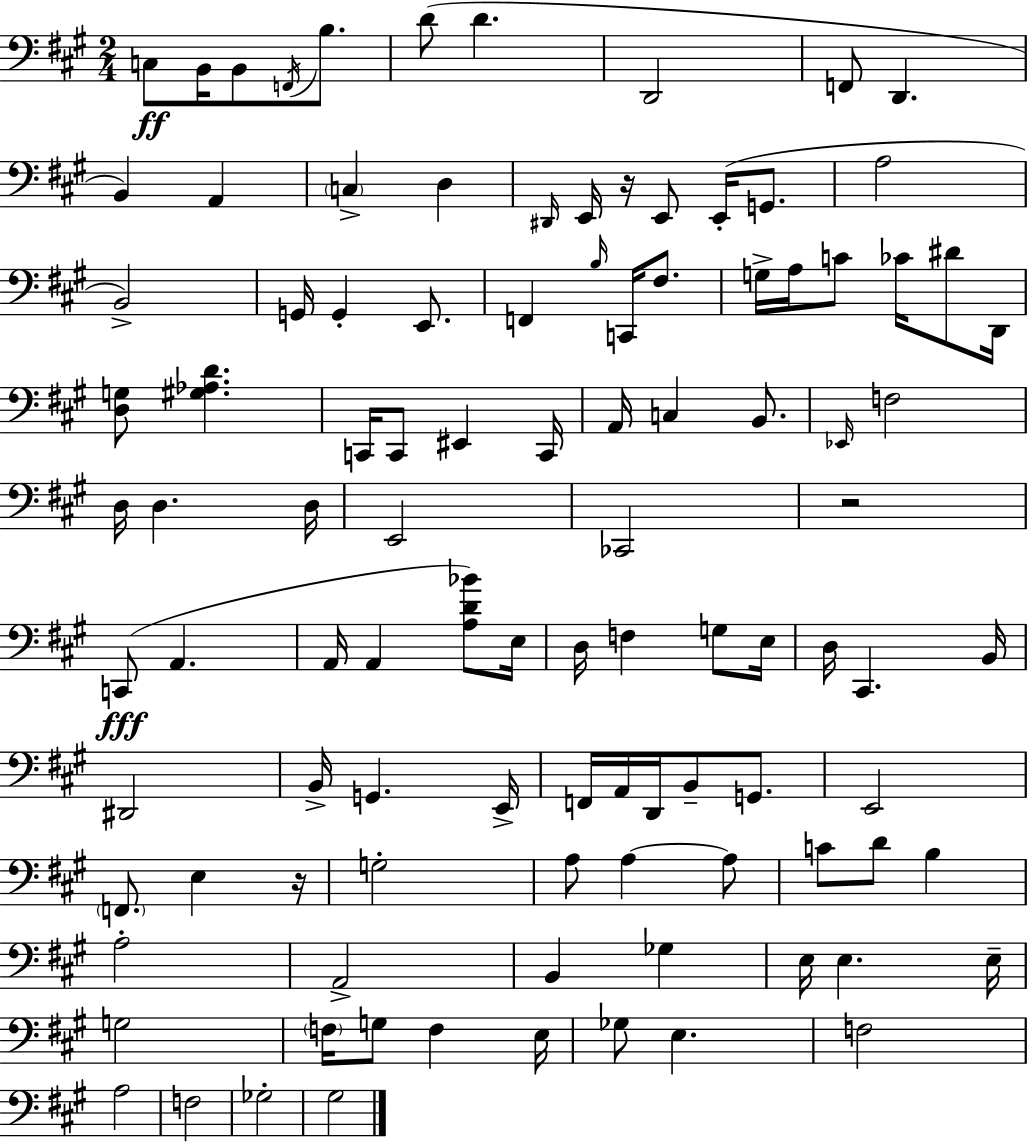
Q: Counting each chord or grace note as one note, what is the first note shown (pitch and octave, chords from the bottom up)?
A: C3